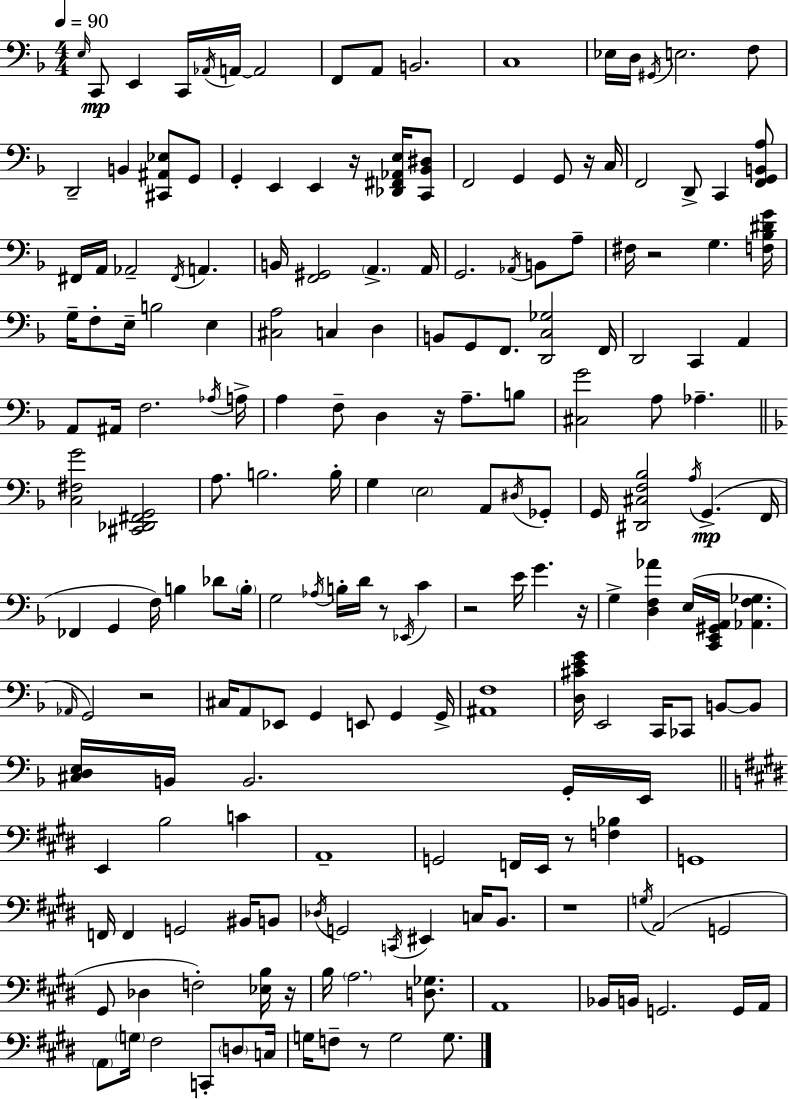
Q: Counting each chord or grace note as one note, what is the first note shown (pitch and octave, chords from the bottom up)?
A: E3